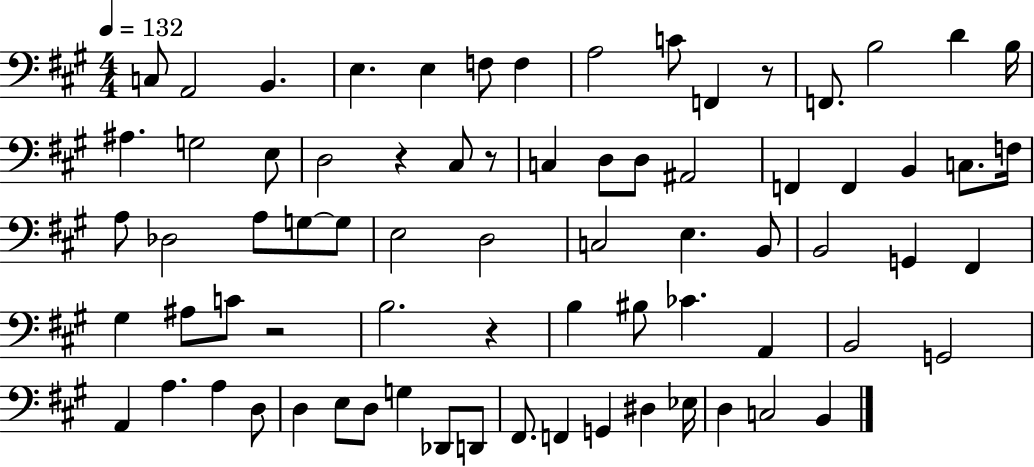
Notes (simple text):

C3/e A2/h B2/q. E3/q. E3/q F3/e F3/q A3/h C4/e F2/q R/e F2/e. B3/h D4/q B3/s A#3/q. G3/h E3/e D3/h R/q C#3/e R/e C3/q D3/e D3/e A#2/h F2/q F2/q B2/q C3/e. F3/s A3/e Db3/h A3/e G3/e G3/e E3/h D3/h C3/h E3/q. B2/e B2/h G2/q F#2/q G#3/q A#3/e C4/e R/h B3/h. R/q B3/q B#3/e Cb4/q. A2/q B2/h G2/h A2/q A3/q. A3/q D3/e D3/q E3/e D3/e G3/q Db2/e D2/e F#2/e. F2/q G2/q D#3/q Eb3/s D3/q C3/h B2/q